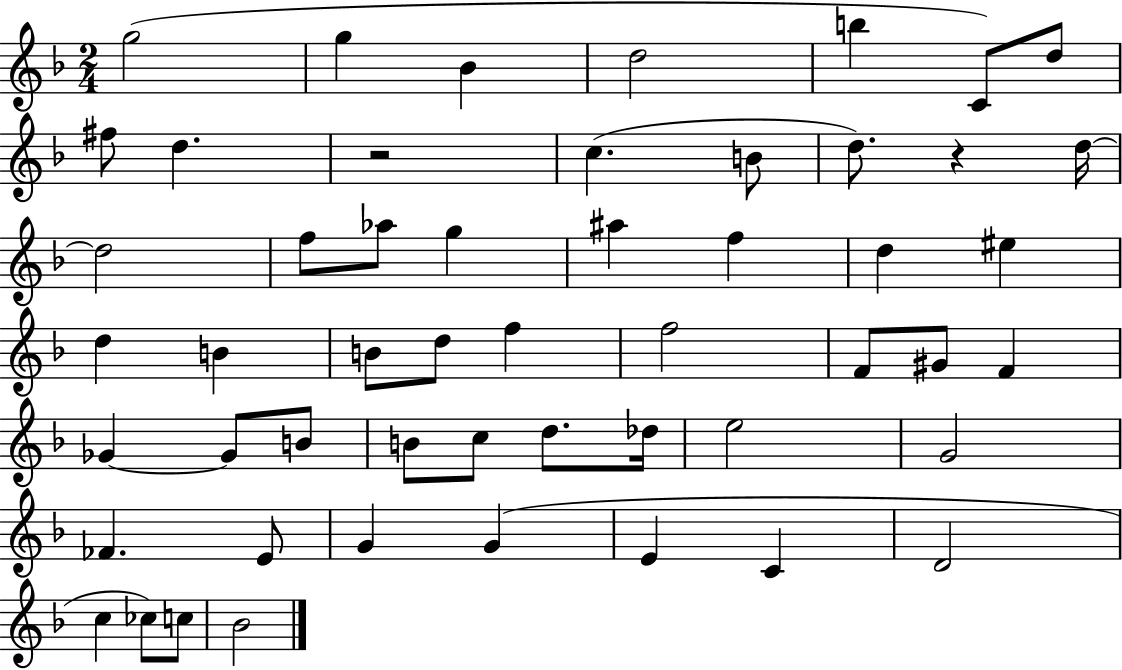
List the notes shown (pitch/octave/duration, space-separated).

G5/h G5/q Bb4/q D5/h B5/q C4/e D5/e F#5/e D5/q. R/h C5/q. B4/e D5/e. R/q D5/s D5/h F5/e Ab5/e G5/q A#5/q F5/q D5/q E#5/q D5/q B4/q B4/e D5/e F5/q F5/h F4/e G#4/e F4/q Gb4/q Gb4/e B4/e B4/e C5/e D5/e. Db5/s E5/h G4/h Fb4/q. E4/e G4/q G4/q E4/q C4/q D4/h C5/q Cb5/e C5/e Bb4/h